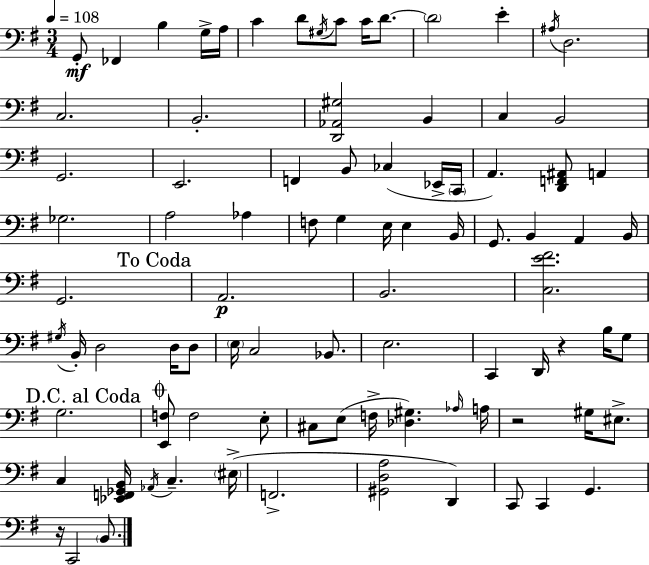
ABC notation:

X:1
T:
M:3/4
L:1/8
Q:1/4=108
K:G clef=bass
!mf!.G,, _F,,2 B,2 !accent!G,/2 A,/2 | C2 D {/^G,/2} C C/2 D3/2- | D4 .E2 | {/^A,/2} D,6 |
C,6 | .B,,6 | [D,,_A,,^G,]4 B,,2 | C,2 B,,4 |
G,,6 | E,,6 | =F,,2 B,, (_C,2 !accent!_E,,/2 =C,,/2 | A,,3) [D,,=F,,^A,,] =A,,2 |
_G,6 | A,4 _A,2 | =F, G,2 E,/2 E,2 B,,/2 | G,,3/2 B,,2 A,,2 B,,/2 |
G,,6 "^To Coda"| !p!A,,6 | B,,6 | [C,EF]6 |
{/^G,/2} .B,,/2 D,4 D,/2 D, | E,/2 C,4 _B,,3/2 | E,6 | C,,2 D,,/2 z2 B,/2 G, |
G,6 "^D.C. al Coda"| !coda![E,,=F,] =F,4 .E, | ^C, (E, !accent!=F,/2 [_D,^G,]3) {_A,/2} =A,/2 | z4 ^G,/2 !accent!^E,3/2 |
C,2 [_E,,=F,,_G,,B,,]/2 {/_A,,/2} !tenuto!C,3 (!accent!^E,/2 | !accent!=F,,6 | [^G,,D,A,]4 D,,2) | C,, C,,2 G,,3 |
z/2 C,,4 B,,3/2 |]